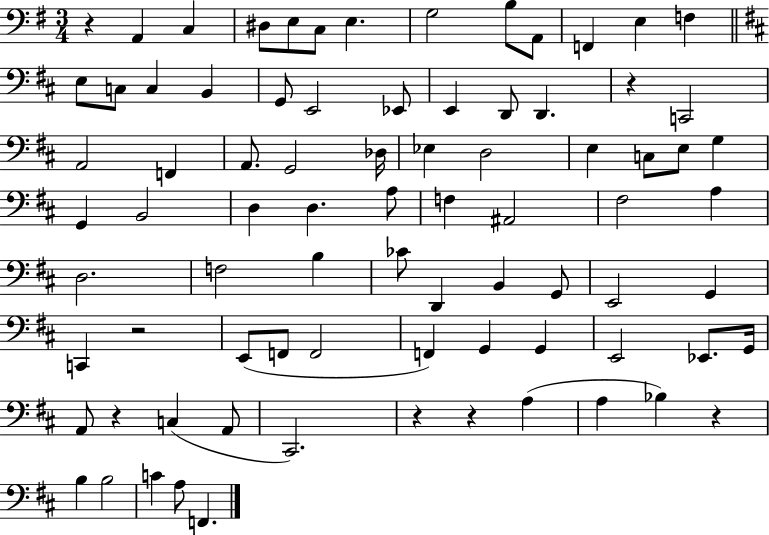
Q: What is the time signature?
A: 3/4